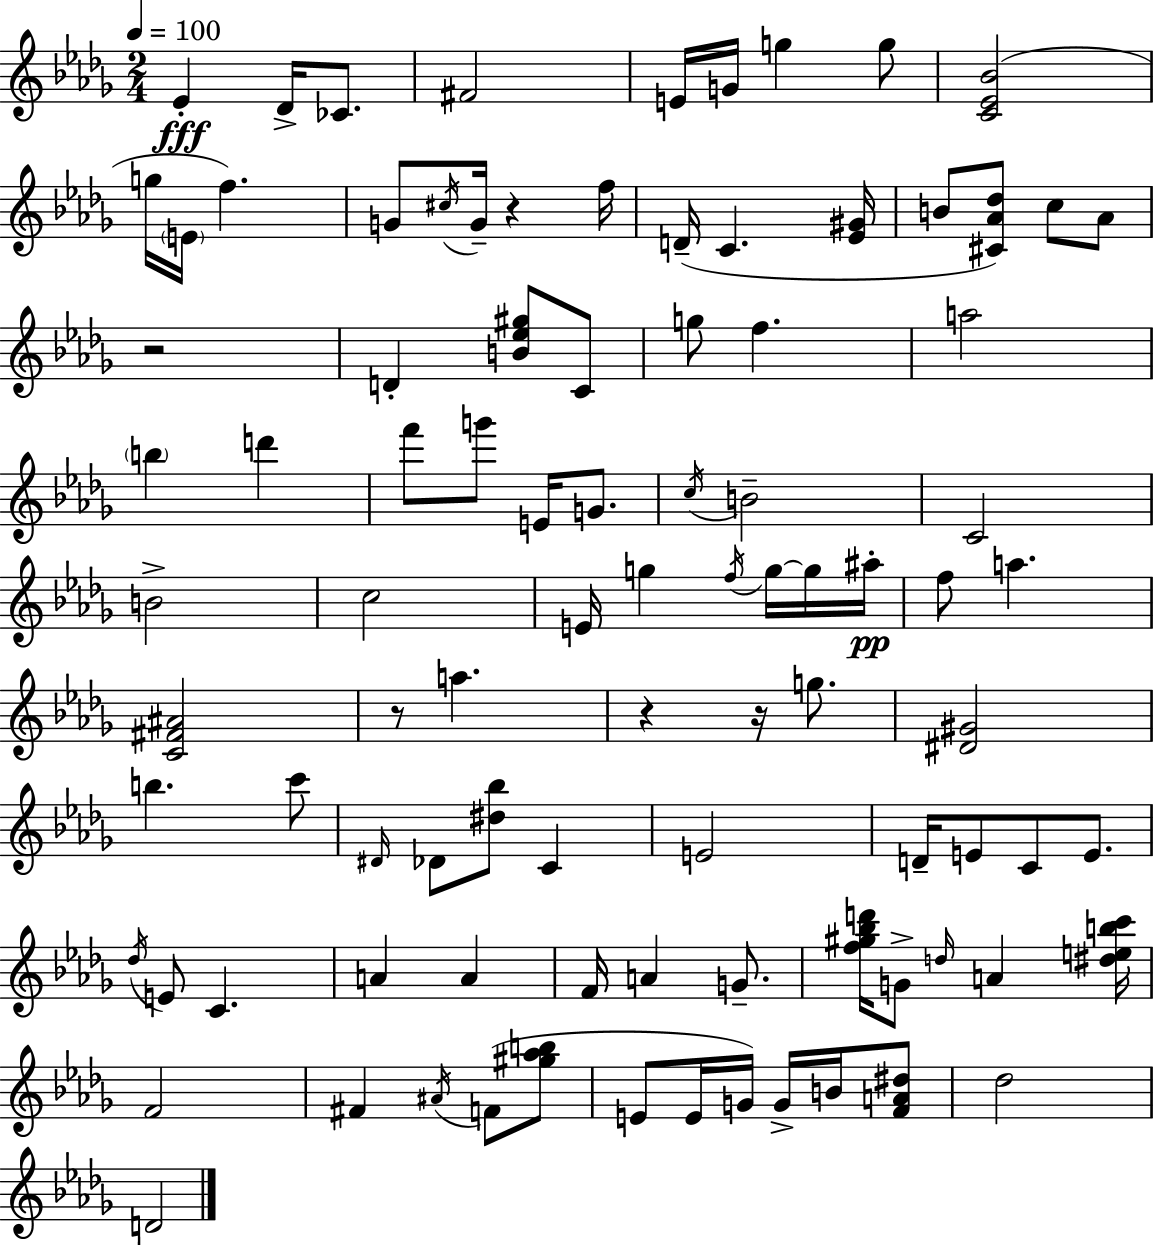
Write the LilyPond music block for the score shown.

{
  \clef treble
  \numericTimeSignature
  \time 2/4
  \key bes \minor
  \tempo 4 = 100
  ees'4-.\fff des'16-> ces'8. | fis'2 | e'16 g'16 g''4 g''8 | <c' ees' bes'>2( | \break g''16 \parenthesize e'16 f''4.) | g'8 \acciaccatura { cis''16 } g'16-- r4 f''16 | d'16--( c'4. <ees' gis'>16 | b'8 <cis' aes' des''>8) c''8 aes'8 | \break r2 | d'4-. <b' ees'' gis''>8 c'8 | g''8 f''4. | a''2 | \break \parenthesize b''4 d'''4 | f'''8 g'''8 e'16 g'8. | \acciaccatura { c''16 } b'2-- | c'2 | \break b'2-> | c''2 | e'16 g''4 \acciaccatura { f''16 } g''16~ g''16 ais''16-.\pp | f''8 a''4. | \break <c' fis' ais'>2 | r8 a''4. | r4 r16 g''8. | <dis' gis'>2 | \break b''4. c'''8 | \grace { dis'16 } des'8 <dis'' bes''>8 c'4 | e'2 | d'16-- e'8 c'8 e'8. | \break \acciaccatura { des''16 } e'8 c'4. | a'4 a'4 | f'16 a'4 g'8.-- | <f'' gis'' bes'' d'''>16 g'8-> \grace { d''16 } a'4 <dis'' e'' b'' c'''>16 | \break f'2 | fis'4 \acciaccatura { ais'16 } f'8( <gis'' aes'' b''>8 | e'8 e'16 g'16) g'16-> b'16 <f' a' dis''>8 | des''2 | \break d'2 | \bar "|."
}